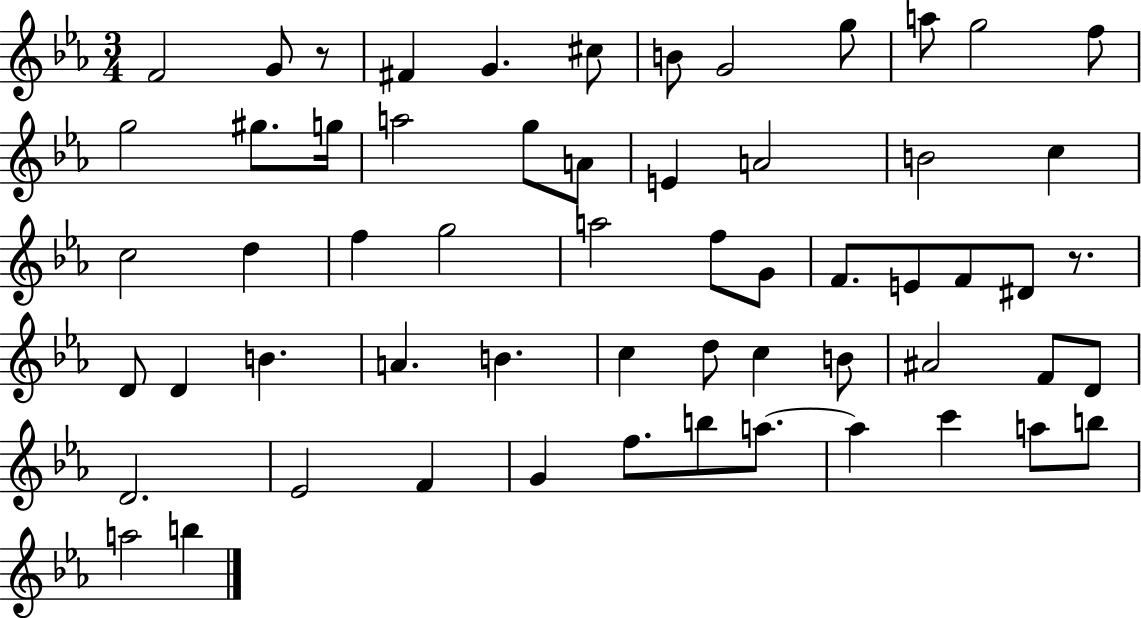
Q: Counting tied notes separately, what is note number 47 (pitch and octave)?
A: F4